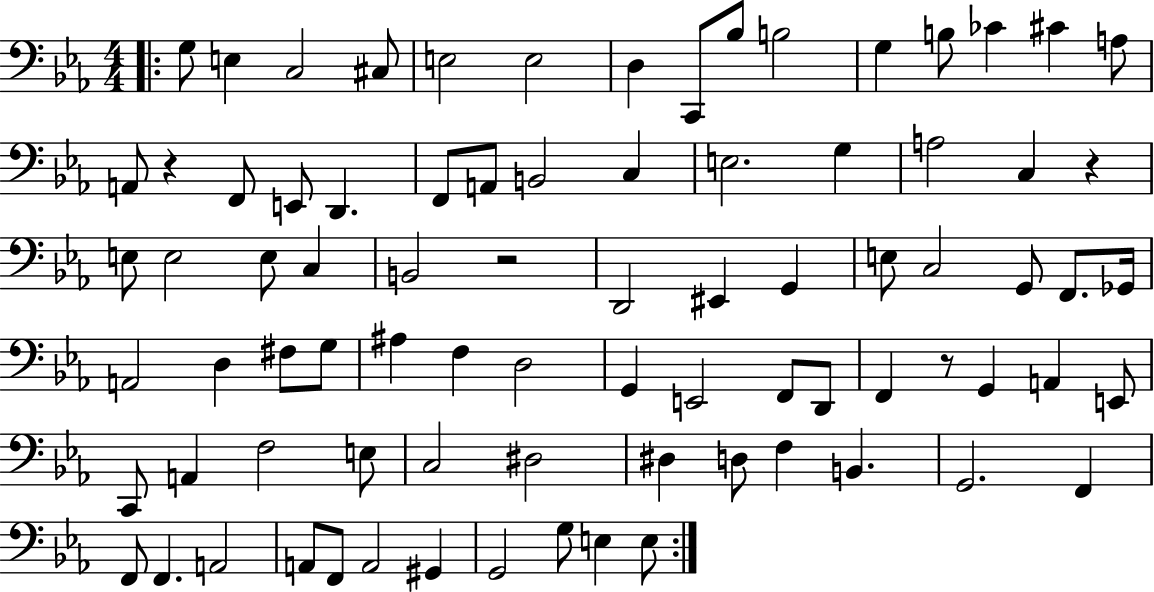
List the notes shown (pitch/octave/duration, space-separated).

G3/e E3/q C3/h C#3/e E3/h E3/h D3/q C2/e Bb3/e B3/h G3/q B3/e Cb4/q C#4/q A3/e A2/e R/q F2/e E2/e D2/q. F2/e A2/e B2/h C3/q E3/h. G3/q A3/h C3/q R/q E3/e E3/h E3/e C3/q B2/h R/h D2/h E#2/q G2/q E3/e C3/h G2/e F2/e. Gb2/s A2/h D3/q F#3/e G3/e A#3/q F3/q D3/h G2/q E2/h F2/e D2/e F2/q R/e G2/q A2/q E2/e C2/e A2/q F3/h E3/e C3/h D#3/h D#3/q D3/e F3/q B2/q. G2/h. F2/q F2/e F2/q. A2/h A2/e F2/e A2/h G#2/q G2/h G3/e E3/q E3/e